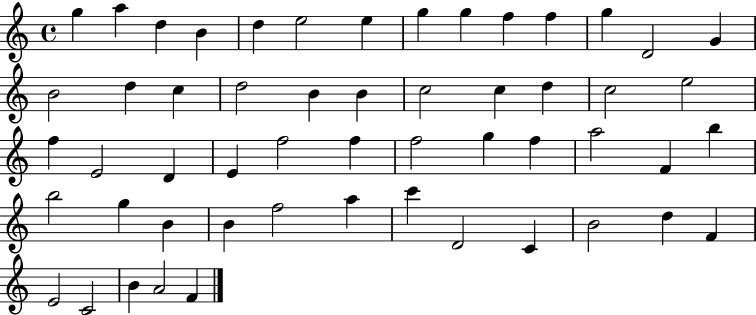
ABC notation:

X:1
T:
M:C
L:1/8
K:C
g2 a2 d2 B2 | d2 e4 e2 | g2 g2 f2 f2 | g2 D4 G2 |
B4 d2 c2 | d4 B2 B2 | c4 c2 d2 | c4 e4 |
f2 E4 D2 | E2 f4 f2 | f4 g2 f2 | a4 F2 b2 |
b4 g2 B2 | B2 f4 a2 | c'2 D4 C2 | B4 d2 F2 |
E4 C4 | B2 A4 F2 |]